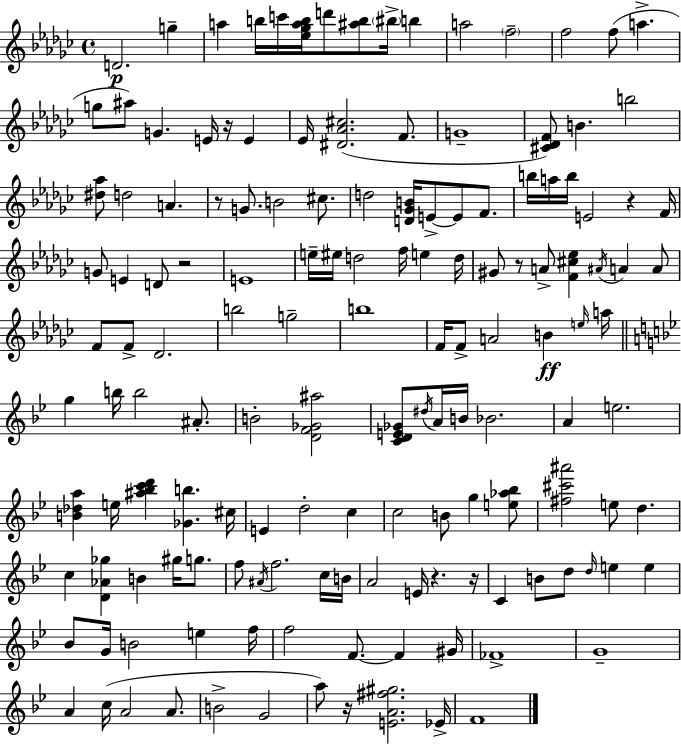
D4/h. G5/q A5/q B5/s C6/s [Eb5,Gb5,A5,B5]/s D6/e [A#5,B5]/e B#5/s B5/q A5/h F5/h F5/h F5/e A5/q. G5/e A#5/e G4/q. E4/s R/s E4/q Eb4/s [D#4,Ab4,C#5]/h. F4/e. G4/w [C#4,Db4,F4]/e B4/q. B5/h [D#5,Ab5]/e D5/h A4/q. R/e G4/e. B4/h C#5/e. D5/h [D4,Gb4,B4]/s E4/e E4/e F4/e. B5/s A5/s B5/s E4/h R/q F4/s G4/e E4/q D4/e R/h E4/w E5/s E#5/s D5/h F5/s E5/q D5/s G#4/e R/e A4/e [F4,C#5,Eb5]/q {A#4/s} A4/q A4/e F4/e F4/e Db4/h. B5/h G5/h B5/w F4/s F4/e A4/h B4/q {E5/s} A5/s G5/q B5/s B5/h A#4/e. B4/h [D4,F4,Gb4,A#5]/h [C4,D4,E4,Gb4]/e {D#5/s} A4/s B4/s Bb4/h. A4/q E5/h. [B4,Db5,A5]/q E5/s [A#5,Bb5,C6,D6]/q [Gb4,B5]/q. C#5/s E4/q D5/h C5/q C5/h B4/e G5/q [E5,Ab5,Bb5]/e [F#5,C#6,A#6]/h E5/e D5/q. C5/q [D4,Ab4,Gb5]/q B4/q G#5/s G5/e. F5/e {A#4/s} F5/h. C5/s B4/s A4/h E4/s R/q. R/s C4/q B4/e D5/e {D5/s} E5/q E5/q Bb4/e G4/s B4/h E5/q F5/s F5/h F4/e. F4/q G#4/s Fb4/w G4/w A4/q C5/s A4/h A4/e. B4/h G4/h A5/e R/s [E4,A4,F#5,G#5]/h. Eb4/s F4/w